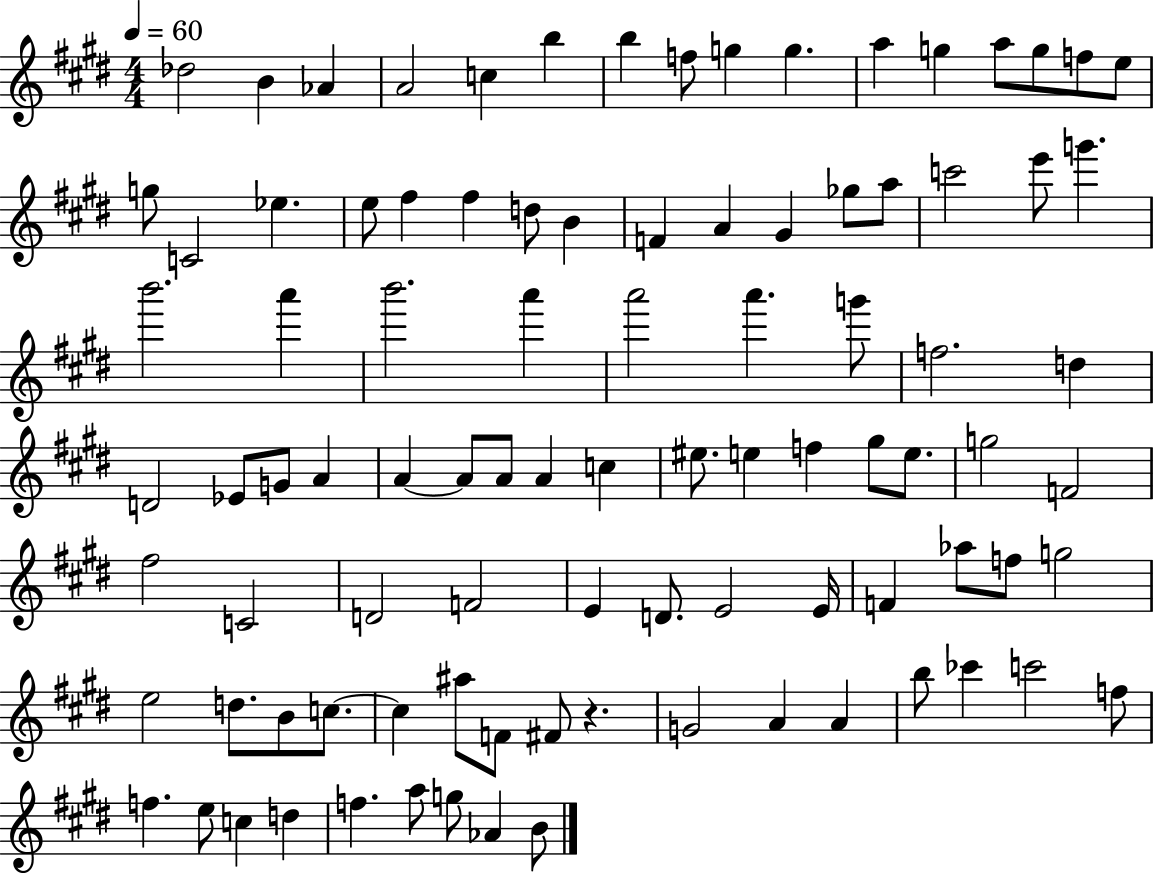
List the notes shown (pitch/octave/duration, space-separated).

Db5/h B4/q Ab4/q A4/h C5/q B5/q B5/q F5/e G5/q G5/q. A5/q G5/q A5/e G5/e F5/e E5/e G5/e C4/h Eb5/q. E5/e F#5/q F#5/q D5/e B4/q F4/q A4/q G#4/q Gb5/e A5/e C6/h E6/e G6/q. B6/h. A6/q B6/h. A6/q A6/h A6/q. G6/e F5/h. D5/q D4/h Eb4/e G4/e A4/q A4/q A4/e A4/e A4/q C5/q E#5/e. E5/q F5/q G#5/e E5/e. G5/h F4/h F#5/h C4/h D4/h F4/h E4/q D4/e. E4/h E4/s F4/q Ab5/e F5/e G5/h E5/h D5/e. B4/e C5/e. C5/q A#5/e F4/e F#4/e R/q. G4/h A4/q A4/q B5/e Cb6/q C6/h F5/e F5/q. E5/e C5/q D5/q F5/q. A5/e G5/e Ab4/q B4/e